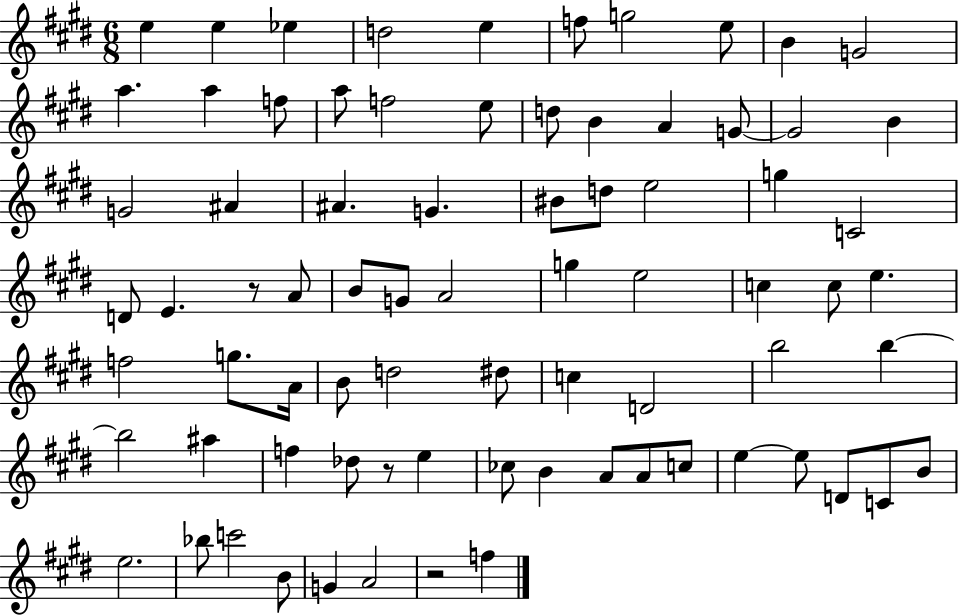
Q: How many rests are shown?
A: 3